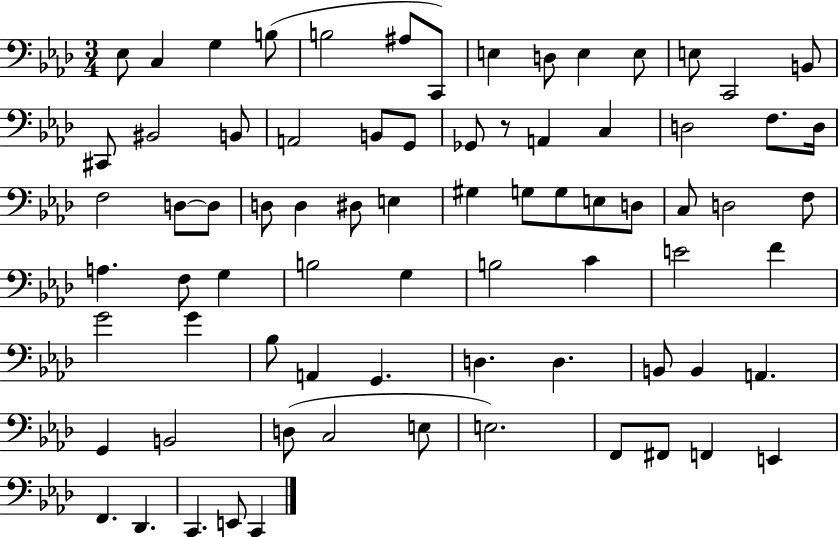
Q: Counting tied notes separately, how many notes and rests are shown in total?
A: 76